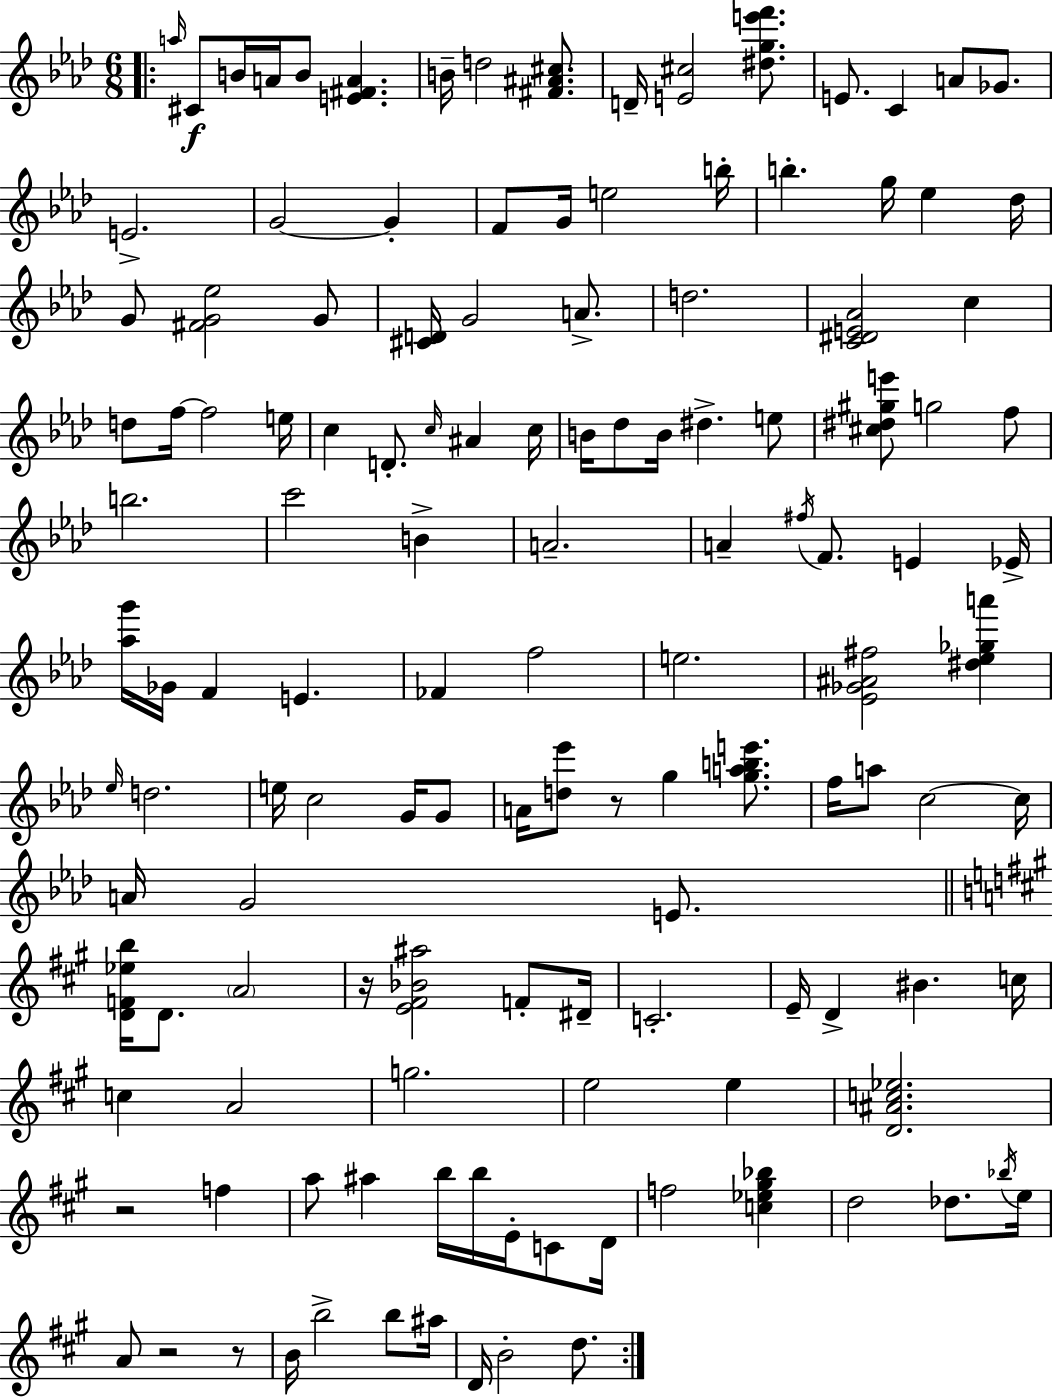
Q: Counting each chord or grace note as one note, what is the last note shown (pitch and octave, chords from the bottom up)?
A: D5